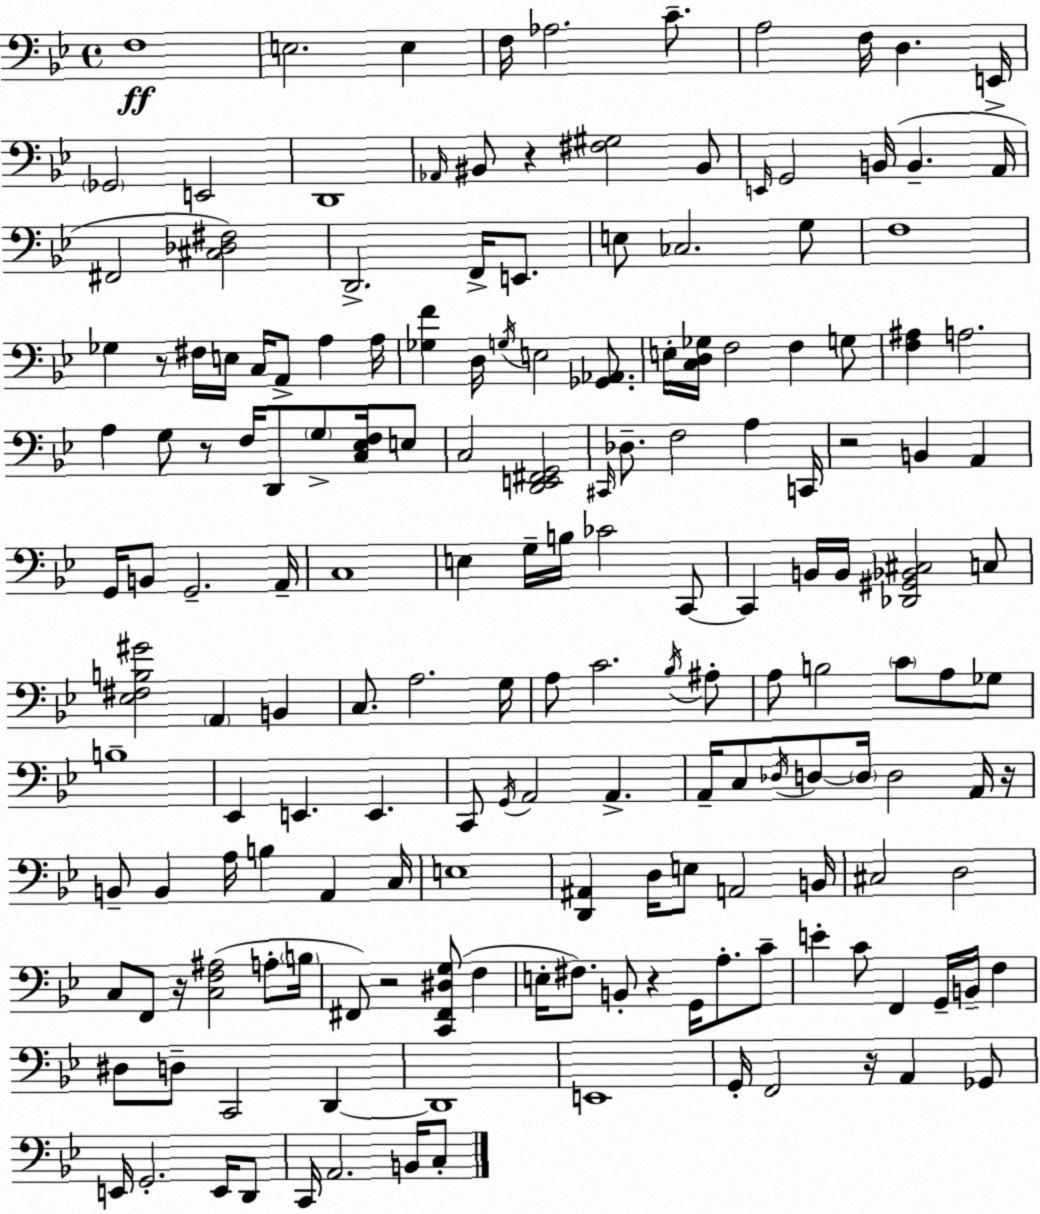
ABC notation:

X:1
T:
M:C
L:1/8
K:Bb clef=bass
!ff!F,8 | =E,6 =E,2 | F,/2 _A,6 !tenuto!C3/2 | A,4 F,/2 D,3 !accent!=E,,/2 |
_G,,4 =E,,4 | D,,8 | {_A,,/2} ^B,, z2 [^F,^G,]4 ^B,, | {=E,,/2} G,,4 (=B,,/2 !tenuto!=B,,3 A,,/2 |
^F,,4 [^C,_D,^F,]4) | !accent!D,,6 !accent!F,,/2 =E,,3/2 | =E, _C,6 G, | F,8 |
_G,2 z ^F,/2 =E,/2 C,/2 !accent!A,, A,2 A,/2 | [_G,F]2 D,/2 {/=G,/2} =E,4 [_G,,_A,,]3/2 | .=E,/2 [C,D,_G,]/2 F,4 F,2 =G, | [F,^A,]2 =A,6 |
A,2 G, z F,/2 D,, !accent!G, [C,E,F,]/2 =E, | C,4 [D,,=E,,^F,,G,,]4 | {^C,,/2} !tenuto!_D,3/2 F,4 A,2 =C,,/2 | z4 =B,,2 A,,2 |
G,,/2 =B,, !tenuto!G,,6 !tenuto!A,,/2 | C,8 | =E,2 !tenuto!G,/2 =B,/2 _C4 =C,,- | C,,2 =B,,/2 =B,,/2 [_D,,^G,,_B,,^C,]4 =C, |
[E,^F,=B,^G]4 A,,2 =B,,2 | C,3/2 A,6 G,/2 | A, C6 {/B,/2} .^A, | A, =B,4 C A, _G, |
!tenuto!=B,8 | E,,2 =E,,3 =E,,3 | C,, {/G,,/2} A,,4 !accent!A,,3 | !tenuto!A,,/2 C, {/_D,/2} =D,- =D,/2 =D,4 A,,/2 z/2 |
!tenuto!=B,, =B,,2 A,/2 =B,2 A,,2 C,/2 | =E,8 | [D,,^A,,]2 D,/2 =E, =A,,4 =B,,/2 | ^C,4 D,4 |
C, F,, z/2 ([C,F,^A,]4 .=A, =B,/2 | ^F,,) z4 ([C,,^F,,^D,G,] =F,2 | .=E,/2 ^F,3/2) .=B,, z2 G,,/2 .A,3/2 !tenuto!C | .=E2 C F,,2 !tenuto!G,,/2 !tenuto!=B,,/2 F,2 |
^D, !tenuto!=D, C,,4 =D,,2- | D,,8 | =E,,8 | .G,,/2 F,,4 z/2 A,,2 _G,, |
=E,,/2 .G,,6 =E,,/2 D,, | C,,/2 A,,6 =B,,/2 .C, |]